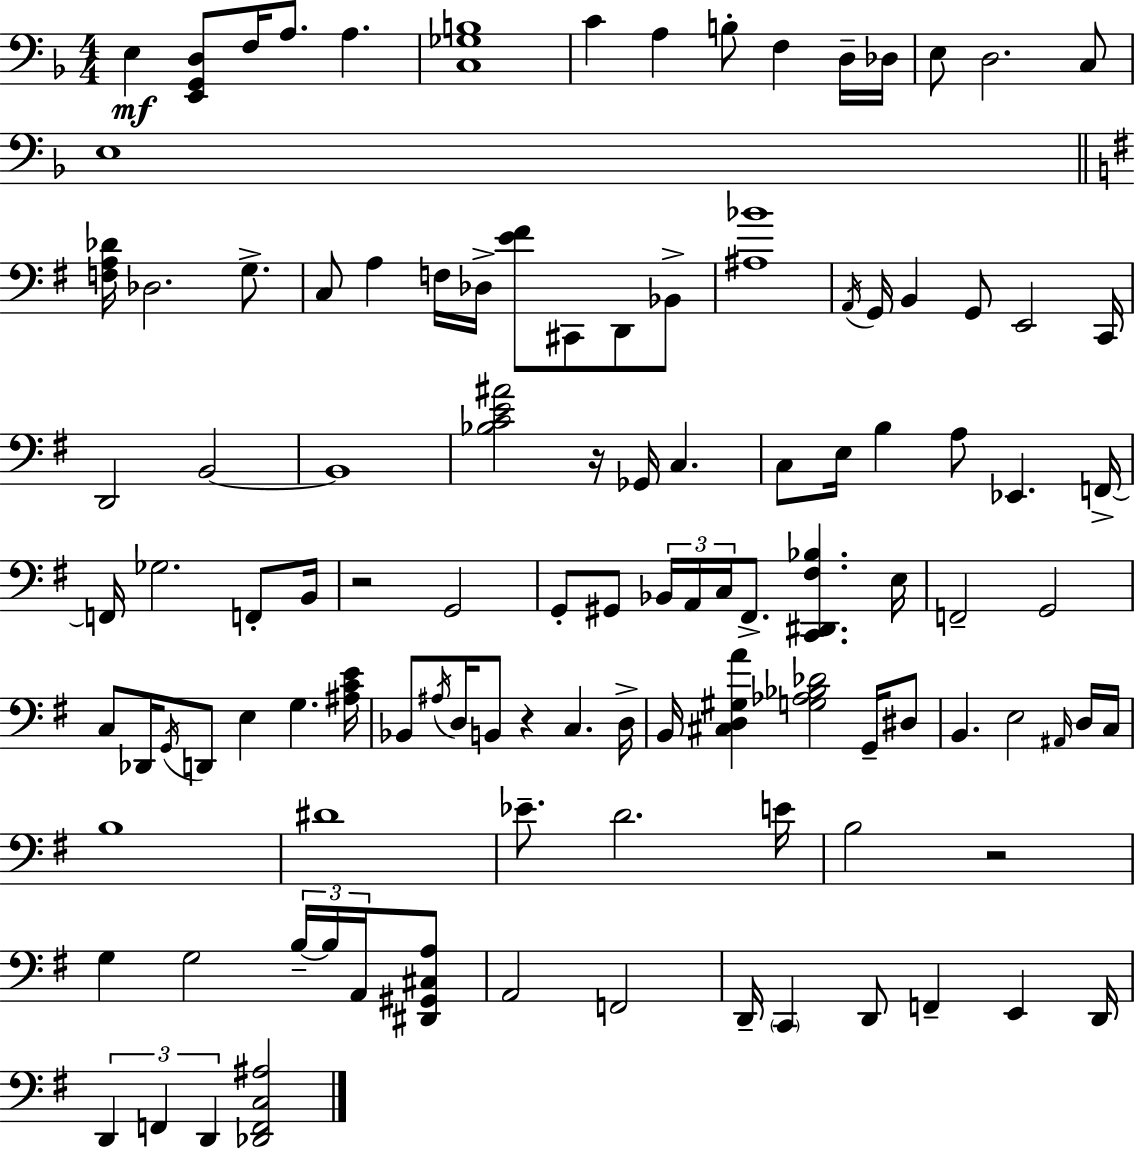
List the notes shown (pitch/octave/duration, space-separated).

E3/q [E2,G2,D3]/e F3/s A3/e. A3/q. [C3,Gb3,B3]/w C4/q A3/q B3/e F3/q D3/s Db3/s E3/e D3/h. C3/e E3/w [F3,A3,Db4]/s Db3/h. G3/e. C3/e A3/q F3/s Db3/s [E4,F#4]/e C#2/e D2/e Bb2/e [A#3,Bb4]/w {A2/s} G2/s B2/q G2/e E2/h C2/s D2/h B2/h B2/w [Bb3,C4,E4,A#4]/h R/s Gb2/s C3/q. C3/e E3/s B3/q A3/e Eb2/q. F2/s F2/s Gb3/h. F2/e B2/s R/h G2/h G2/e G#2/e 3(Bb2/s A2/s C3/s) F#2/e. [C2,D#2,F#3,Bb3]/q. E3/s F2/h G2/h C3/e Db2/s {G2/s} D2/e E3/q G3/q. [A#3,C4,E4]/s Bb2/e {A#3/s} D3/s B2/e R/q C3/q. D3/s B2/s [C#3,D3,G#3,A4]/q [G3,Ab3,Bb3,Db4]/h G2/s D#3/e B2/q. E3/h {A#2/s} D3/s C3/s B3/w D#4/w Eb4/e. D4/h. E4/s B3/h R/h G3/q G3/h 3(B3/s B3/s A2/s) [D#2,G#2,C#3,A3]/e A2/h F2/h D2/s C2/q D2/e F2/q E2/q D2/s 3(D2/q F2/q D2/q) [Db2,F2,C3,A#3]/h